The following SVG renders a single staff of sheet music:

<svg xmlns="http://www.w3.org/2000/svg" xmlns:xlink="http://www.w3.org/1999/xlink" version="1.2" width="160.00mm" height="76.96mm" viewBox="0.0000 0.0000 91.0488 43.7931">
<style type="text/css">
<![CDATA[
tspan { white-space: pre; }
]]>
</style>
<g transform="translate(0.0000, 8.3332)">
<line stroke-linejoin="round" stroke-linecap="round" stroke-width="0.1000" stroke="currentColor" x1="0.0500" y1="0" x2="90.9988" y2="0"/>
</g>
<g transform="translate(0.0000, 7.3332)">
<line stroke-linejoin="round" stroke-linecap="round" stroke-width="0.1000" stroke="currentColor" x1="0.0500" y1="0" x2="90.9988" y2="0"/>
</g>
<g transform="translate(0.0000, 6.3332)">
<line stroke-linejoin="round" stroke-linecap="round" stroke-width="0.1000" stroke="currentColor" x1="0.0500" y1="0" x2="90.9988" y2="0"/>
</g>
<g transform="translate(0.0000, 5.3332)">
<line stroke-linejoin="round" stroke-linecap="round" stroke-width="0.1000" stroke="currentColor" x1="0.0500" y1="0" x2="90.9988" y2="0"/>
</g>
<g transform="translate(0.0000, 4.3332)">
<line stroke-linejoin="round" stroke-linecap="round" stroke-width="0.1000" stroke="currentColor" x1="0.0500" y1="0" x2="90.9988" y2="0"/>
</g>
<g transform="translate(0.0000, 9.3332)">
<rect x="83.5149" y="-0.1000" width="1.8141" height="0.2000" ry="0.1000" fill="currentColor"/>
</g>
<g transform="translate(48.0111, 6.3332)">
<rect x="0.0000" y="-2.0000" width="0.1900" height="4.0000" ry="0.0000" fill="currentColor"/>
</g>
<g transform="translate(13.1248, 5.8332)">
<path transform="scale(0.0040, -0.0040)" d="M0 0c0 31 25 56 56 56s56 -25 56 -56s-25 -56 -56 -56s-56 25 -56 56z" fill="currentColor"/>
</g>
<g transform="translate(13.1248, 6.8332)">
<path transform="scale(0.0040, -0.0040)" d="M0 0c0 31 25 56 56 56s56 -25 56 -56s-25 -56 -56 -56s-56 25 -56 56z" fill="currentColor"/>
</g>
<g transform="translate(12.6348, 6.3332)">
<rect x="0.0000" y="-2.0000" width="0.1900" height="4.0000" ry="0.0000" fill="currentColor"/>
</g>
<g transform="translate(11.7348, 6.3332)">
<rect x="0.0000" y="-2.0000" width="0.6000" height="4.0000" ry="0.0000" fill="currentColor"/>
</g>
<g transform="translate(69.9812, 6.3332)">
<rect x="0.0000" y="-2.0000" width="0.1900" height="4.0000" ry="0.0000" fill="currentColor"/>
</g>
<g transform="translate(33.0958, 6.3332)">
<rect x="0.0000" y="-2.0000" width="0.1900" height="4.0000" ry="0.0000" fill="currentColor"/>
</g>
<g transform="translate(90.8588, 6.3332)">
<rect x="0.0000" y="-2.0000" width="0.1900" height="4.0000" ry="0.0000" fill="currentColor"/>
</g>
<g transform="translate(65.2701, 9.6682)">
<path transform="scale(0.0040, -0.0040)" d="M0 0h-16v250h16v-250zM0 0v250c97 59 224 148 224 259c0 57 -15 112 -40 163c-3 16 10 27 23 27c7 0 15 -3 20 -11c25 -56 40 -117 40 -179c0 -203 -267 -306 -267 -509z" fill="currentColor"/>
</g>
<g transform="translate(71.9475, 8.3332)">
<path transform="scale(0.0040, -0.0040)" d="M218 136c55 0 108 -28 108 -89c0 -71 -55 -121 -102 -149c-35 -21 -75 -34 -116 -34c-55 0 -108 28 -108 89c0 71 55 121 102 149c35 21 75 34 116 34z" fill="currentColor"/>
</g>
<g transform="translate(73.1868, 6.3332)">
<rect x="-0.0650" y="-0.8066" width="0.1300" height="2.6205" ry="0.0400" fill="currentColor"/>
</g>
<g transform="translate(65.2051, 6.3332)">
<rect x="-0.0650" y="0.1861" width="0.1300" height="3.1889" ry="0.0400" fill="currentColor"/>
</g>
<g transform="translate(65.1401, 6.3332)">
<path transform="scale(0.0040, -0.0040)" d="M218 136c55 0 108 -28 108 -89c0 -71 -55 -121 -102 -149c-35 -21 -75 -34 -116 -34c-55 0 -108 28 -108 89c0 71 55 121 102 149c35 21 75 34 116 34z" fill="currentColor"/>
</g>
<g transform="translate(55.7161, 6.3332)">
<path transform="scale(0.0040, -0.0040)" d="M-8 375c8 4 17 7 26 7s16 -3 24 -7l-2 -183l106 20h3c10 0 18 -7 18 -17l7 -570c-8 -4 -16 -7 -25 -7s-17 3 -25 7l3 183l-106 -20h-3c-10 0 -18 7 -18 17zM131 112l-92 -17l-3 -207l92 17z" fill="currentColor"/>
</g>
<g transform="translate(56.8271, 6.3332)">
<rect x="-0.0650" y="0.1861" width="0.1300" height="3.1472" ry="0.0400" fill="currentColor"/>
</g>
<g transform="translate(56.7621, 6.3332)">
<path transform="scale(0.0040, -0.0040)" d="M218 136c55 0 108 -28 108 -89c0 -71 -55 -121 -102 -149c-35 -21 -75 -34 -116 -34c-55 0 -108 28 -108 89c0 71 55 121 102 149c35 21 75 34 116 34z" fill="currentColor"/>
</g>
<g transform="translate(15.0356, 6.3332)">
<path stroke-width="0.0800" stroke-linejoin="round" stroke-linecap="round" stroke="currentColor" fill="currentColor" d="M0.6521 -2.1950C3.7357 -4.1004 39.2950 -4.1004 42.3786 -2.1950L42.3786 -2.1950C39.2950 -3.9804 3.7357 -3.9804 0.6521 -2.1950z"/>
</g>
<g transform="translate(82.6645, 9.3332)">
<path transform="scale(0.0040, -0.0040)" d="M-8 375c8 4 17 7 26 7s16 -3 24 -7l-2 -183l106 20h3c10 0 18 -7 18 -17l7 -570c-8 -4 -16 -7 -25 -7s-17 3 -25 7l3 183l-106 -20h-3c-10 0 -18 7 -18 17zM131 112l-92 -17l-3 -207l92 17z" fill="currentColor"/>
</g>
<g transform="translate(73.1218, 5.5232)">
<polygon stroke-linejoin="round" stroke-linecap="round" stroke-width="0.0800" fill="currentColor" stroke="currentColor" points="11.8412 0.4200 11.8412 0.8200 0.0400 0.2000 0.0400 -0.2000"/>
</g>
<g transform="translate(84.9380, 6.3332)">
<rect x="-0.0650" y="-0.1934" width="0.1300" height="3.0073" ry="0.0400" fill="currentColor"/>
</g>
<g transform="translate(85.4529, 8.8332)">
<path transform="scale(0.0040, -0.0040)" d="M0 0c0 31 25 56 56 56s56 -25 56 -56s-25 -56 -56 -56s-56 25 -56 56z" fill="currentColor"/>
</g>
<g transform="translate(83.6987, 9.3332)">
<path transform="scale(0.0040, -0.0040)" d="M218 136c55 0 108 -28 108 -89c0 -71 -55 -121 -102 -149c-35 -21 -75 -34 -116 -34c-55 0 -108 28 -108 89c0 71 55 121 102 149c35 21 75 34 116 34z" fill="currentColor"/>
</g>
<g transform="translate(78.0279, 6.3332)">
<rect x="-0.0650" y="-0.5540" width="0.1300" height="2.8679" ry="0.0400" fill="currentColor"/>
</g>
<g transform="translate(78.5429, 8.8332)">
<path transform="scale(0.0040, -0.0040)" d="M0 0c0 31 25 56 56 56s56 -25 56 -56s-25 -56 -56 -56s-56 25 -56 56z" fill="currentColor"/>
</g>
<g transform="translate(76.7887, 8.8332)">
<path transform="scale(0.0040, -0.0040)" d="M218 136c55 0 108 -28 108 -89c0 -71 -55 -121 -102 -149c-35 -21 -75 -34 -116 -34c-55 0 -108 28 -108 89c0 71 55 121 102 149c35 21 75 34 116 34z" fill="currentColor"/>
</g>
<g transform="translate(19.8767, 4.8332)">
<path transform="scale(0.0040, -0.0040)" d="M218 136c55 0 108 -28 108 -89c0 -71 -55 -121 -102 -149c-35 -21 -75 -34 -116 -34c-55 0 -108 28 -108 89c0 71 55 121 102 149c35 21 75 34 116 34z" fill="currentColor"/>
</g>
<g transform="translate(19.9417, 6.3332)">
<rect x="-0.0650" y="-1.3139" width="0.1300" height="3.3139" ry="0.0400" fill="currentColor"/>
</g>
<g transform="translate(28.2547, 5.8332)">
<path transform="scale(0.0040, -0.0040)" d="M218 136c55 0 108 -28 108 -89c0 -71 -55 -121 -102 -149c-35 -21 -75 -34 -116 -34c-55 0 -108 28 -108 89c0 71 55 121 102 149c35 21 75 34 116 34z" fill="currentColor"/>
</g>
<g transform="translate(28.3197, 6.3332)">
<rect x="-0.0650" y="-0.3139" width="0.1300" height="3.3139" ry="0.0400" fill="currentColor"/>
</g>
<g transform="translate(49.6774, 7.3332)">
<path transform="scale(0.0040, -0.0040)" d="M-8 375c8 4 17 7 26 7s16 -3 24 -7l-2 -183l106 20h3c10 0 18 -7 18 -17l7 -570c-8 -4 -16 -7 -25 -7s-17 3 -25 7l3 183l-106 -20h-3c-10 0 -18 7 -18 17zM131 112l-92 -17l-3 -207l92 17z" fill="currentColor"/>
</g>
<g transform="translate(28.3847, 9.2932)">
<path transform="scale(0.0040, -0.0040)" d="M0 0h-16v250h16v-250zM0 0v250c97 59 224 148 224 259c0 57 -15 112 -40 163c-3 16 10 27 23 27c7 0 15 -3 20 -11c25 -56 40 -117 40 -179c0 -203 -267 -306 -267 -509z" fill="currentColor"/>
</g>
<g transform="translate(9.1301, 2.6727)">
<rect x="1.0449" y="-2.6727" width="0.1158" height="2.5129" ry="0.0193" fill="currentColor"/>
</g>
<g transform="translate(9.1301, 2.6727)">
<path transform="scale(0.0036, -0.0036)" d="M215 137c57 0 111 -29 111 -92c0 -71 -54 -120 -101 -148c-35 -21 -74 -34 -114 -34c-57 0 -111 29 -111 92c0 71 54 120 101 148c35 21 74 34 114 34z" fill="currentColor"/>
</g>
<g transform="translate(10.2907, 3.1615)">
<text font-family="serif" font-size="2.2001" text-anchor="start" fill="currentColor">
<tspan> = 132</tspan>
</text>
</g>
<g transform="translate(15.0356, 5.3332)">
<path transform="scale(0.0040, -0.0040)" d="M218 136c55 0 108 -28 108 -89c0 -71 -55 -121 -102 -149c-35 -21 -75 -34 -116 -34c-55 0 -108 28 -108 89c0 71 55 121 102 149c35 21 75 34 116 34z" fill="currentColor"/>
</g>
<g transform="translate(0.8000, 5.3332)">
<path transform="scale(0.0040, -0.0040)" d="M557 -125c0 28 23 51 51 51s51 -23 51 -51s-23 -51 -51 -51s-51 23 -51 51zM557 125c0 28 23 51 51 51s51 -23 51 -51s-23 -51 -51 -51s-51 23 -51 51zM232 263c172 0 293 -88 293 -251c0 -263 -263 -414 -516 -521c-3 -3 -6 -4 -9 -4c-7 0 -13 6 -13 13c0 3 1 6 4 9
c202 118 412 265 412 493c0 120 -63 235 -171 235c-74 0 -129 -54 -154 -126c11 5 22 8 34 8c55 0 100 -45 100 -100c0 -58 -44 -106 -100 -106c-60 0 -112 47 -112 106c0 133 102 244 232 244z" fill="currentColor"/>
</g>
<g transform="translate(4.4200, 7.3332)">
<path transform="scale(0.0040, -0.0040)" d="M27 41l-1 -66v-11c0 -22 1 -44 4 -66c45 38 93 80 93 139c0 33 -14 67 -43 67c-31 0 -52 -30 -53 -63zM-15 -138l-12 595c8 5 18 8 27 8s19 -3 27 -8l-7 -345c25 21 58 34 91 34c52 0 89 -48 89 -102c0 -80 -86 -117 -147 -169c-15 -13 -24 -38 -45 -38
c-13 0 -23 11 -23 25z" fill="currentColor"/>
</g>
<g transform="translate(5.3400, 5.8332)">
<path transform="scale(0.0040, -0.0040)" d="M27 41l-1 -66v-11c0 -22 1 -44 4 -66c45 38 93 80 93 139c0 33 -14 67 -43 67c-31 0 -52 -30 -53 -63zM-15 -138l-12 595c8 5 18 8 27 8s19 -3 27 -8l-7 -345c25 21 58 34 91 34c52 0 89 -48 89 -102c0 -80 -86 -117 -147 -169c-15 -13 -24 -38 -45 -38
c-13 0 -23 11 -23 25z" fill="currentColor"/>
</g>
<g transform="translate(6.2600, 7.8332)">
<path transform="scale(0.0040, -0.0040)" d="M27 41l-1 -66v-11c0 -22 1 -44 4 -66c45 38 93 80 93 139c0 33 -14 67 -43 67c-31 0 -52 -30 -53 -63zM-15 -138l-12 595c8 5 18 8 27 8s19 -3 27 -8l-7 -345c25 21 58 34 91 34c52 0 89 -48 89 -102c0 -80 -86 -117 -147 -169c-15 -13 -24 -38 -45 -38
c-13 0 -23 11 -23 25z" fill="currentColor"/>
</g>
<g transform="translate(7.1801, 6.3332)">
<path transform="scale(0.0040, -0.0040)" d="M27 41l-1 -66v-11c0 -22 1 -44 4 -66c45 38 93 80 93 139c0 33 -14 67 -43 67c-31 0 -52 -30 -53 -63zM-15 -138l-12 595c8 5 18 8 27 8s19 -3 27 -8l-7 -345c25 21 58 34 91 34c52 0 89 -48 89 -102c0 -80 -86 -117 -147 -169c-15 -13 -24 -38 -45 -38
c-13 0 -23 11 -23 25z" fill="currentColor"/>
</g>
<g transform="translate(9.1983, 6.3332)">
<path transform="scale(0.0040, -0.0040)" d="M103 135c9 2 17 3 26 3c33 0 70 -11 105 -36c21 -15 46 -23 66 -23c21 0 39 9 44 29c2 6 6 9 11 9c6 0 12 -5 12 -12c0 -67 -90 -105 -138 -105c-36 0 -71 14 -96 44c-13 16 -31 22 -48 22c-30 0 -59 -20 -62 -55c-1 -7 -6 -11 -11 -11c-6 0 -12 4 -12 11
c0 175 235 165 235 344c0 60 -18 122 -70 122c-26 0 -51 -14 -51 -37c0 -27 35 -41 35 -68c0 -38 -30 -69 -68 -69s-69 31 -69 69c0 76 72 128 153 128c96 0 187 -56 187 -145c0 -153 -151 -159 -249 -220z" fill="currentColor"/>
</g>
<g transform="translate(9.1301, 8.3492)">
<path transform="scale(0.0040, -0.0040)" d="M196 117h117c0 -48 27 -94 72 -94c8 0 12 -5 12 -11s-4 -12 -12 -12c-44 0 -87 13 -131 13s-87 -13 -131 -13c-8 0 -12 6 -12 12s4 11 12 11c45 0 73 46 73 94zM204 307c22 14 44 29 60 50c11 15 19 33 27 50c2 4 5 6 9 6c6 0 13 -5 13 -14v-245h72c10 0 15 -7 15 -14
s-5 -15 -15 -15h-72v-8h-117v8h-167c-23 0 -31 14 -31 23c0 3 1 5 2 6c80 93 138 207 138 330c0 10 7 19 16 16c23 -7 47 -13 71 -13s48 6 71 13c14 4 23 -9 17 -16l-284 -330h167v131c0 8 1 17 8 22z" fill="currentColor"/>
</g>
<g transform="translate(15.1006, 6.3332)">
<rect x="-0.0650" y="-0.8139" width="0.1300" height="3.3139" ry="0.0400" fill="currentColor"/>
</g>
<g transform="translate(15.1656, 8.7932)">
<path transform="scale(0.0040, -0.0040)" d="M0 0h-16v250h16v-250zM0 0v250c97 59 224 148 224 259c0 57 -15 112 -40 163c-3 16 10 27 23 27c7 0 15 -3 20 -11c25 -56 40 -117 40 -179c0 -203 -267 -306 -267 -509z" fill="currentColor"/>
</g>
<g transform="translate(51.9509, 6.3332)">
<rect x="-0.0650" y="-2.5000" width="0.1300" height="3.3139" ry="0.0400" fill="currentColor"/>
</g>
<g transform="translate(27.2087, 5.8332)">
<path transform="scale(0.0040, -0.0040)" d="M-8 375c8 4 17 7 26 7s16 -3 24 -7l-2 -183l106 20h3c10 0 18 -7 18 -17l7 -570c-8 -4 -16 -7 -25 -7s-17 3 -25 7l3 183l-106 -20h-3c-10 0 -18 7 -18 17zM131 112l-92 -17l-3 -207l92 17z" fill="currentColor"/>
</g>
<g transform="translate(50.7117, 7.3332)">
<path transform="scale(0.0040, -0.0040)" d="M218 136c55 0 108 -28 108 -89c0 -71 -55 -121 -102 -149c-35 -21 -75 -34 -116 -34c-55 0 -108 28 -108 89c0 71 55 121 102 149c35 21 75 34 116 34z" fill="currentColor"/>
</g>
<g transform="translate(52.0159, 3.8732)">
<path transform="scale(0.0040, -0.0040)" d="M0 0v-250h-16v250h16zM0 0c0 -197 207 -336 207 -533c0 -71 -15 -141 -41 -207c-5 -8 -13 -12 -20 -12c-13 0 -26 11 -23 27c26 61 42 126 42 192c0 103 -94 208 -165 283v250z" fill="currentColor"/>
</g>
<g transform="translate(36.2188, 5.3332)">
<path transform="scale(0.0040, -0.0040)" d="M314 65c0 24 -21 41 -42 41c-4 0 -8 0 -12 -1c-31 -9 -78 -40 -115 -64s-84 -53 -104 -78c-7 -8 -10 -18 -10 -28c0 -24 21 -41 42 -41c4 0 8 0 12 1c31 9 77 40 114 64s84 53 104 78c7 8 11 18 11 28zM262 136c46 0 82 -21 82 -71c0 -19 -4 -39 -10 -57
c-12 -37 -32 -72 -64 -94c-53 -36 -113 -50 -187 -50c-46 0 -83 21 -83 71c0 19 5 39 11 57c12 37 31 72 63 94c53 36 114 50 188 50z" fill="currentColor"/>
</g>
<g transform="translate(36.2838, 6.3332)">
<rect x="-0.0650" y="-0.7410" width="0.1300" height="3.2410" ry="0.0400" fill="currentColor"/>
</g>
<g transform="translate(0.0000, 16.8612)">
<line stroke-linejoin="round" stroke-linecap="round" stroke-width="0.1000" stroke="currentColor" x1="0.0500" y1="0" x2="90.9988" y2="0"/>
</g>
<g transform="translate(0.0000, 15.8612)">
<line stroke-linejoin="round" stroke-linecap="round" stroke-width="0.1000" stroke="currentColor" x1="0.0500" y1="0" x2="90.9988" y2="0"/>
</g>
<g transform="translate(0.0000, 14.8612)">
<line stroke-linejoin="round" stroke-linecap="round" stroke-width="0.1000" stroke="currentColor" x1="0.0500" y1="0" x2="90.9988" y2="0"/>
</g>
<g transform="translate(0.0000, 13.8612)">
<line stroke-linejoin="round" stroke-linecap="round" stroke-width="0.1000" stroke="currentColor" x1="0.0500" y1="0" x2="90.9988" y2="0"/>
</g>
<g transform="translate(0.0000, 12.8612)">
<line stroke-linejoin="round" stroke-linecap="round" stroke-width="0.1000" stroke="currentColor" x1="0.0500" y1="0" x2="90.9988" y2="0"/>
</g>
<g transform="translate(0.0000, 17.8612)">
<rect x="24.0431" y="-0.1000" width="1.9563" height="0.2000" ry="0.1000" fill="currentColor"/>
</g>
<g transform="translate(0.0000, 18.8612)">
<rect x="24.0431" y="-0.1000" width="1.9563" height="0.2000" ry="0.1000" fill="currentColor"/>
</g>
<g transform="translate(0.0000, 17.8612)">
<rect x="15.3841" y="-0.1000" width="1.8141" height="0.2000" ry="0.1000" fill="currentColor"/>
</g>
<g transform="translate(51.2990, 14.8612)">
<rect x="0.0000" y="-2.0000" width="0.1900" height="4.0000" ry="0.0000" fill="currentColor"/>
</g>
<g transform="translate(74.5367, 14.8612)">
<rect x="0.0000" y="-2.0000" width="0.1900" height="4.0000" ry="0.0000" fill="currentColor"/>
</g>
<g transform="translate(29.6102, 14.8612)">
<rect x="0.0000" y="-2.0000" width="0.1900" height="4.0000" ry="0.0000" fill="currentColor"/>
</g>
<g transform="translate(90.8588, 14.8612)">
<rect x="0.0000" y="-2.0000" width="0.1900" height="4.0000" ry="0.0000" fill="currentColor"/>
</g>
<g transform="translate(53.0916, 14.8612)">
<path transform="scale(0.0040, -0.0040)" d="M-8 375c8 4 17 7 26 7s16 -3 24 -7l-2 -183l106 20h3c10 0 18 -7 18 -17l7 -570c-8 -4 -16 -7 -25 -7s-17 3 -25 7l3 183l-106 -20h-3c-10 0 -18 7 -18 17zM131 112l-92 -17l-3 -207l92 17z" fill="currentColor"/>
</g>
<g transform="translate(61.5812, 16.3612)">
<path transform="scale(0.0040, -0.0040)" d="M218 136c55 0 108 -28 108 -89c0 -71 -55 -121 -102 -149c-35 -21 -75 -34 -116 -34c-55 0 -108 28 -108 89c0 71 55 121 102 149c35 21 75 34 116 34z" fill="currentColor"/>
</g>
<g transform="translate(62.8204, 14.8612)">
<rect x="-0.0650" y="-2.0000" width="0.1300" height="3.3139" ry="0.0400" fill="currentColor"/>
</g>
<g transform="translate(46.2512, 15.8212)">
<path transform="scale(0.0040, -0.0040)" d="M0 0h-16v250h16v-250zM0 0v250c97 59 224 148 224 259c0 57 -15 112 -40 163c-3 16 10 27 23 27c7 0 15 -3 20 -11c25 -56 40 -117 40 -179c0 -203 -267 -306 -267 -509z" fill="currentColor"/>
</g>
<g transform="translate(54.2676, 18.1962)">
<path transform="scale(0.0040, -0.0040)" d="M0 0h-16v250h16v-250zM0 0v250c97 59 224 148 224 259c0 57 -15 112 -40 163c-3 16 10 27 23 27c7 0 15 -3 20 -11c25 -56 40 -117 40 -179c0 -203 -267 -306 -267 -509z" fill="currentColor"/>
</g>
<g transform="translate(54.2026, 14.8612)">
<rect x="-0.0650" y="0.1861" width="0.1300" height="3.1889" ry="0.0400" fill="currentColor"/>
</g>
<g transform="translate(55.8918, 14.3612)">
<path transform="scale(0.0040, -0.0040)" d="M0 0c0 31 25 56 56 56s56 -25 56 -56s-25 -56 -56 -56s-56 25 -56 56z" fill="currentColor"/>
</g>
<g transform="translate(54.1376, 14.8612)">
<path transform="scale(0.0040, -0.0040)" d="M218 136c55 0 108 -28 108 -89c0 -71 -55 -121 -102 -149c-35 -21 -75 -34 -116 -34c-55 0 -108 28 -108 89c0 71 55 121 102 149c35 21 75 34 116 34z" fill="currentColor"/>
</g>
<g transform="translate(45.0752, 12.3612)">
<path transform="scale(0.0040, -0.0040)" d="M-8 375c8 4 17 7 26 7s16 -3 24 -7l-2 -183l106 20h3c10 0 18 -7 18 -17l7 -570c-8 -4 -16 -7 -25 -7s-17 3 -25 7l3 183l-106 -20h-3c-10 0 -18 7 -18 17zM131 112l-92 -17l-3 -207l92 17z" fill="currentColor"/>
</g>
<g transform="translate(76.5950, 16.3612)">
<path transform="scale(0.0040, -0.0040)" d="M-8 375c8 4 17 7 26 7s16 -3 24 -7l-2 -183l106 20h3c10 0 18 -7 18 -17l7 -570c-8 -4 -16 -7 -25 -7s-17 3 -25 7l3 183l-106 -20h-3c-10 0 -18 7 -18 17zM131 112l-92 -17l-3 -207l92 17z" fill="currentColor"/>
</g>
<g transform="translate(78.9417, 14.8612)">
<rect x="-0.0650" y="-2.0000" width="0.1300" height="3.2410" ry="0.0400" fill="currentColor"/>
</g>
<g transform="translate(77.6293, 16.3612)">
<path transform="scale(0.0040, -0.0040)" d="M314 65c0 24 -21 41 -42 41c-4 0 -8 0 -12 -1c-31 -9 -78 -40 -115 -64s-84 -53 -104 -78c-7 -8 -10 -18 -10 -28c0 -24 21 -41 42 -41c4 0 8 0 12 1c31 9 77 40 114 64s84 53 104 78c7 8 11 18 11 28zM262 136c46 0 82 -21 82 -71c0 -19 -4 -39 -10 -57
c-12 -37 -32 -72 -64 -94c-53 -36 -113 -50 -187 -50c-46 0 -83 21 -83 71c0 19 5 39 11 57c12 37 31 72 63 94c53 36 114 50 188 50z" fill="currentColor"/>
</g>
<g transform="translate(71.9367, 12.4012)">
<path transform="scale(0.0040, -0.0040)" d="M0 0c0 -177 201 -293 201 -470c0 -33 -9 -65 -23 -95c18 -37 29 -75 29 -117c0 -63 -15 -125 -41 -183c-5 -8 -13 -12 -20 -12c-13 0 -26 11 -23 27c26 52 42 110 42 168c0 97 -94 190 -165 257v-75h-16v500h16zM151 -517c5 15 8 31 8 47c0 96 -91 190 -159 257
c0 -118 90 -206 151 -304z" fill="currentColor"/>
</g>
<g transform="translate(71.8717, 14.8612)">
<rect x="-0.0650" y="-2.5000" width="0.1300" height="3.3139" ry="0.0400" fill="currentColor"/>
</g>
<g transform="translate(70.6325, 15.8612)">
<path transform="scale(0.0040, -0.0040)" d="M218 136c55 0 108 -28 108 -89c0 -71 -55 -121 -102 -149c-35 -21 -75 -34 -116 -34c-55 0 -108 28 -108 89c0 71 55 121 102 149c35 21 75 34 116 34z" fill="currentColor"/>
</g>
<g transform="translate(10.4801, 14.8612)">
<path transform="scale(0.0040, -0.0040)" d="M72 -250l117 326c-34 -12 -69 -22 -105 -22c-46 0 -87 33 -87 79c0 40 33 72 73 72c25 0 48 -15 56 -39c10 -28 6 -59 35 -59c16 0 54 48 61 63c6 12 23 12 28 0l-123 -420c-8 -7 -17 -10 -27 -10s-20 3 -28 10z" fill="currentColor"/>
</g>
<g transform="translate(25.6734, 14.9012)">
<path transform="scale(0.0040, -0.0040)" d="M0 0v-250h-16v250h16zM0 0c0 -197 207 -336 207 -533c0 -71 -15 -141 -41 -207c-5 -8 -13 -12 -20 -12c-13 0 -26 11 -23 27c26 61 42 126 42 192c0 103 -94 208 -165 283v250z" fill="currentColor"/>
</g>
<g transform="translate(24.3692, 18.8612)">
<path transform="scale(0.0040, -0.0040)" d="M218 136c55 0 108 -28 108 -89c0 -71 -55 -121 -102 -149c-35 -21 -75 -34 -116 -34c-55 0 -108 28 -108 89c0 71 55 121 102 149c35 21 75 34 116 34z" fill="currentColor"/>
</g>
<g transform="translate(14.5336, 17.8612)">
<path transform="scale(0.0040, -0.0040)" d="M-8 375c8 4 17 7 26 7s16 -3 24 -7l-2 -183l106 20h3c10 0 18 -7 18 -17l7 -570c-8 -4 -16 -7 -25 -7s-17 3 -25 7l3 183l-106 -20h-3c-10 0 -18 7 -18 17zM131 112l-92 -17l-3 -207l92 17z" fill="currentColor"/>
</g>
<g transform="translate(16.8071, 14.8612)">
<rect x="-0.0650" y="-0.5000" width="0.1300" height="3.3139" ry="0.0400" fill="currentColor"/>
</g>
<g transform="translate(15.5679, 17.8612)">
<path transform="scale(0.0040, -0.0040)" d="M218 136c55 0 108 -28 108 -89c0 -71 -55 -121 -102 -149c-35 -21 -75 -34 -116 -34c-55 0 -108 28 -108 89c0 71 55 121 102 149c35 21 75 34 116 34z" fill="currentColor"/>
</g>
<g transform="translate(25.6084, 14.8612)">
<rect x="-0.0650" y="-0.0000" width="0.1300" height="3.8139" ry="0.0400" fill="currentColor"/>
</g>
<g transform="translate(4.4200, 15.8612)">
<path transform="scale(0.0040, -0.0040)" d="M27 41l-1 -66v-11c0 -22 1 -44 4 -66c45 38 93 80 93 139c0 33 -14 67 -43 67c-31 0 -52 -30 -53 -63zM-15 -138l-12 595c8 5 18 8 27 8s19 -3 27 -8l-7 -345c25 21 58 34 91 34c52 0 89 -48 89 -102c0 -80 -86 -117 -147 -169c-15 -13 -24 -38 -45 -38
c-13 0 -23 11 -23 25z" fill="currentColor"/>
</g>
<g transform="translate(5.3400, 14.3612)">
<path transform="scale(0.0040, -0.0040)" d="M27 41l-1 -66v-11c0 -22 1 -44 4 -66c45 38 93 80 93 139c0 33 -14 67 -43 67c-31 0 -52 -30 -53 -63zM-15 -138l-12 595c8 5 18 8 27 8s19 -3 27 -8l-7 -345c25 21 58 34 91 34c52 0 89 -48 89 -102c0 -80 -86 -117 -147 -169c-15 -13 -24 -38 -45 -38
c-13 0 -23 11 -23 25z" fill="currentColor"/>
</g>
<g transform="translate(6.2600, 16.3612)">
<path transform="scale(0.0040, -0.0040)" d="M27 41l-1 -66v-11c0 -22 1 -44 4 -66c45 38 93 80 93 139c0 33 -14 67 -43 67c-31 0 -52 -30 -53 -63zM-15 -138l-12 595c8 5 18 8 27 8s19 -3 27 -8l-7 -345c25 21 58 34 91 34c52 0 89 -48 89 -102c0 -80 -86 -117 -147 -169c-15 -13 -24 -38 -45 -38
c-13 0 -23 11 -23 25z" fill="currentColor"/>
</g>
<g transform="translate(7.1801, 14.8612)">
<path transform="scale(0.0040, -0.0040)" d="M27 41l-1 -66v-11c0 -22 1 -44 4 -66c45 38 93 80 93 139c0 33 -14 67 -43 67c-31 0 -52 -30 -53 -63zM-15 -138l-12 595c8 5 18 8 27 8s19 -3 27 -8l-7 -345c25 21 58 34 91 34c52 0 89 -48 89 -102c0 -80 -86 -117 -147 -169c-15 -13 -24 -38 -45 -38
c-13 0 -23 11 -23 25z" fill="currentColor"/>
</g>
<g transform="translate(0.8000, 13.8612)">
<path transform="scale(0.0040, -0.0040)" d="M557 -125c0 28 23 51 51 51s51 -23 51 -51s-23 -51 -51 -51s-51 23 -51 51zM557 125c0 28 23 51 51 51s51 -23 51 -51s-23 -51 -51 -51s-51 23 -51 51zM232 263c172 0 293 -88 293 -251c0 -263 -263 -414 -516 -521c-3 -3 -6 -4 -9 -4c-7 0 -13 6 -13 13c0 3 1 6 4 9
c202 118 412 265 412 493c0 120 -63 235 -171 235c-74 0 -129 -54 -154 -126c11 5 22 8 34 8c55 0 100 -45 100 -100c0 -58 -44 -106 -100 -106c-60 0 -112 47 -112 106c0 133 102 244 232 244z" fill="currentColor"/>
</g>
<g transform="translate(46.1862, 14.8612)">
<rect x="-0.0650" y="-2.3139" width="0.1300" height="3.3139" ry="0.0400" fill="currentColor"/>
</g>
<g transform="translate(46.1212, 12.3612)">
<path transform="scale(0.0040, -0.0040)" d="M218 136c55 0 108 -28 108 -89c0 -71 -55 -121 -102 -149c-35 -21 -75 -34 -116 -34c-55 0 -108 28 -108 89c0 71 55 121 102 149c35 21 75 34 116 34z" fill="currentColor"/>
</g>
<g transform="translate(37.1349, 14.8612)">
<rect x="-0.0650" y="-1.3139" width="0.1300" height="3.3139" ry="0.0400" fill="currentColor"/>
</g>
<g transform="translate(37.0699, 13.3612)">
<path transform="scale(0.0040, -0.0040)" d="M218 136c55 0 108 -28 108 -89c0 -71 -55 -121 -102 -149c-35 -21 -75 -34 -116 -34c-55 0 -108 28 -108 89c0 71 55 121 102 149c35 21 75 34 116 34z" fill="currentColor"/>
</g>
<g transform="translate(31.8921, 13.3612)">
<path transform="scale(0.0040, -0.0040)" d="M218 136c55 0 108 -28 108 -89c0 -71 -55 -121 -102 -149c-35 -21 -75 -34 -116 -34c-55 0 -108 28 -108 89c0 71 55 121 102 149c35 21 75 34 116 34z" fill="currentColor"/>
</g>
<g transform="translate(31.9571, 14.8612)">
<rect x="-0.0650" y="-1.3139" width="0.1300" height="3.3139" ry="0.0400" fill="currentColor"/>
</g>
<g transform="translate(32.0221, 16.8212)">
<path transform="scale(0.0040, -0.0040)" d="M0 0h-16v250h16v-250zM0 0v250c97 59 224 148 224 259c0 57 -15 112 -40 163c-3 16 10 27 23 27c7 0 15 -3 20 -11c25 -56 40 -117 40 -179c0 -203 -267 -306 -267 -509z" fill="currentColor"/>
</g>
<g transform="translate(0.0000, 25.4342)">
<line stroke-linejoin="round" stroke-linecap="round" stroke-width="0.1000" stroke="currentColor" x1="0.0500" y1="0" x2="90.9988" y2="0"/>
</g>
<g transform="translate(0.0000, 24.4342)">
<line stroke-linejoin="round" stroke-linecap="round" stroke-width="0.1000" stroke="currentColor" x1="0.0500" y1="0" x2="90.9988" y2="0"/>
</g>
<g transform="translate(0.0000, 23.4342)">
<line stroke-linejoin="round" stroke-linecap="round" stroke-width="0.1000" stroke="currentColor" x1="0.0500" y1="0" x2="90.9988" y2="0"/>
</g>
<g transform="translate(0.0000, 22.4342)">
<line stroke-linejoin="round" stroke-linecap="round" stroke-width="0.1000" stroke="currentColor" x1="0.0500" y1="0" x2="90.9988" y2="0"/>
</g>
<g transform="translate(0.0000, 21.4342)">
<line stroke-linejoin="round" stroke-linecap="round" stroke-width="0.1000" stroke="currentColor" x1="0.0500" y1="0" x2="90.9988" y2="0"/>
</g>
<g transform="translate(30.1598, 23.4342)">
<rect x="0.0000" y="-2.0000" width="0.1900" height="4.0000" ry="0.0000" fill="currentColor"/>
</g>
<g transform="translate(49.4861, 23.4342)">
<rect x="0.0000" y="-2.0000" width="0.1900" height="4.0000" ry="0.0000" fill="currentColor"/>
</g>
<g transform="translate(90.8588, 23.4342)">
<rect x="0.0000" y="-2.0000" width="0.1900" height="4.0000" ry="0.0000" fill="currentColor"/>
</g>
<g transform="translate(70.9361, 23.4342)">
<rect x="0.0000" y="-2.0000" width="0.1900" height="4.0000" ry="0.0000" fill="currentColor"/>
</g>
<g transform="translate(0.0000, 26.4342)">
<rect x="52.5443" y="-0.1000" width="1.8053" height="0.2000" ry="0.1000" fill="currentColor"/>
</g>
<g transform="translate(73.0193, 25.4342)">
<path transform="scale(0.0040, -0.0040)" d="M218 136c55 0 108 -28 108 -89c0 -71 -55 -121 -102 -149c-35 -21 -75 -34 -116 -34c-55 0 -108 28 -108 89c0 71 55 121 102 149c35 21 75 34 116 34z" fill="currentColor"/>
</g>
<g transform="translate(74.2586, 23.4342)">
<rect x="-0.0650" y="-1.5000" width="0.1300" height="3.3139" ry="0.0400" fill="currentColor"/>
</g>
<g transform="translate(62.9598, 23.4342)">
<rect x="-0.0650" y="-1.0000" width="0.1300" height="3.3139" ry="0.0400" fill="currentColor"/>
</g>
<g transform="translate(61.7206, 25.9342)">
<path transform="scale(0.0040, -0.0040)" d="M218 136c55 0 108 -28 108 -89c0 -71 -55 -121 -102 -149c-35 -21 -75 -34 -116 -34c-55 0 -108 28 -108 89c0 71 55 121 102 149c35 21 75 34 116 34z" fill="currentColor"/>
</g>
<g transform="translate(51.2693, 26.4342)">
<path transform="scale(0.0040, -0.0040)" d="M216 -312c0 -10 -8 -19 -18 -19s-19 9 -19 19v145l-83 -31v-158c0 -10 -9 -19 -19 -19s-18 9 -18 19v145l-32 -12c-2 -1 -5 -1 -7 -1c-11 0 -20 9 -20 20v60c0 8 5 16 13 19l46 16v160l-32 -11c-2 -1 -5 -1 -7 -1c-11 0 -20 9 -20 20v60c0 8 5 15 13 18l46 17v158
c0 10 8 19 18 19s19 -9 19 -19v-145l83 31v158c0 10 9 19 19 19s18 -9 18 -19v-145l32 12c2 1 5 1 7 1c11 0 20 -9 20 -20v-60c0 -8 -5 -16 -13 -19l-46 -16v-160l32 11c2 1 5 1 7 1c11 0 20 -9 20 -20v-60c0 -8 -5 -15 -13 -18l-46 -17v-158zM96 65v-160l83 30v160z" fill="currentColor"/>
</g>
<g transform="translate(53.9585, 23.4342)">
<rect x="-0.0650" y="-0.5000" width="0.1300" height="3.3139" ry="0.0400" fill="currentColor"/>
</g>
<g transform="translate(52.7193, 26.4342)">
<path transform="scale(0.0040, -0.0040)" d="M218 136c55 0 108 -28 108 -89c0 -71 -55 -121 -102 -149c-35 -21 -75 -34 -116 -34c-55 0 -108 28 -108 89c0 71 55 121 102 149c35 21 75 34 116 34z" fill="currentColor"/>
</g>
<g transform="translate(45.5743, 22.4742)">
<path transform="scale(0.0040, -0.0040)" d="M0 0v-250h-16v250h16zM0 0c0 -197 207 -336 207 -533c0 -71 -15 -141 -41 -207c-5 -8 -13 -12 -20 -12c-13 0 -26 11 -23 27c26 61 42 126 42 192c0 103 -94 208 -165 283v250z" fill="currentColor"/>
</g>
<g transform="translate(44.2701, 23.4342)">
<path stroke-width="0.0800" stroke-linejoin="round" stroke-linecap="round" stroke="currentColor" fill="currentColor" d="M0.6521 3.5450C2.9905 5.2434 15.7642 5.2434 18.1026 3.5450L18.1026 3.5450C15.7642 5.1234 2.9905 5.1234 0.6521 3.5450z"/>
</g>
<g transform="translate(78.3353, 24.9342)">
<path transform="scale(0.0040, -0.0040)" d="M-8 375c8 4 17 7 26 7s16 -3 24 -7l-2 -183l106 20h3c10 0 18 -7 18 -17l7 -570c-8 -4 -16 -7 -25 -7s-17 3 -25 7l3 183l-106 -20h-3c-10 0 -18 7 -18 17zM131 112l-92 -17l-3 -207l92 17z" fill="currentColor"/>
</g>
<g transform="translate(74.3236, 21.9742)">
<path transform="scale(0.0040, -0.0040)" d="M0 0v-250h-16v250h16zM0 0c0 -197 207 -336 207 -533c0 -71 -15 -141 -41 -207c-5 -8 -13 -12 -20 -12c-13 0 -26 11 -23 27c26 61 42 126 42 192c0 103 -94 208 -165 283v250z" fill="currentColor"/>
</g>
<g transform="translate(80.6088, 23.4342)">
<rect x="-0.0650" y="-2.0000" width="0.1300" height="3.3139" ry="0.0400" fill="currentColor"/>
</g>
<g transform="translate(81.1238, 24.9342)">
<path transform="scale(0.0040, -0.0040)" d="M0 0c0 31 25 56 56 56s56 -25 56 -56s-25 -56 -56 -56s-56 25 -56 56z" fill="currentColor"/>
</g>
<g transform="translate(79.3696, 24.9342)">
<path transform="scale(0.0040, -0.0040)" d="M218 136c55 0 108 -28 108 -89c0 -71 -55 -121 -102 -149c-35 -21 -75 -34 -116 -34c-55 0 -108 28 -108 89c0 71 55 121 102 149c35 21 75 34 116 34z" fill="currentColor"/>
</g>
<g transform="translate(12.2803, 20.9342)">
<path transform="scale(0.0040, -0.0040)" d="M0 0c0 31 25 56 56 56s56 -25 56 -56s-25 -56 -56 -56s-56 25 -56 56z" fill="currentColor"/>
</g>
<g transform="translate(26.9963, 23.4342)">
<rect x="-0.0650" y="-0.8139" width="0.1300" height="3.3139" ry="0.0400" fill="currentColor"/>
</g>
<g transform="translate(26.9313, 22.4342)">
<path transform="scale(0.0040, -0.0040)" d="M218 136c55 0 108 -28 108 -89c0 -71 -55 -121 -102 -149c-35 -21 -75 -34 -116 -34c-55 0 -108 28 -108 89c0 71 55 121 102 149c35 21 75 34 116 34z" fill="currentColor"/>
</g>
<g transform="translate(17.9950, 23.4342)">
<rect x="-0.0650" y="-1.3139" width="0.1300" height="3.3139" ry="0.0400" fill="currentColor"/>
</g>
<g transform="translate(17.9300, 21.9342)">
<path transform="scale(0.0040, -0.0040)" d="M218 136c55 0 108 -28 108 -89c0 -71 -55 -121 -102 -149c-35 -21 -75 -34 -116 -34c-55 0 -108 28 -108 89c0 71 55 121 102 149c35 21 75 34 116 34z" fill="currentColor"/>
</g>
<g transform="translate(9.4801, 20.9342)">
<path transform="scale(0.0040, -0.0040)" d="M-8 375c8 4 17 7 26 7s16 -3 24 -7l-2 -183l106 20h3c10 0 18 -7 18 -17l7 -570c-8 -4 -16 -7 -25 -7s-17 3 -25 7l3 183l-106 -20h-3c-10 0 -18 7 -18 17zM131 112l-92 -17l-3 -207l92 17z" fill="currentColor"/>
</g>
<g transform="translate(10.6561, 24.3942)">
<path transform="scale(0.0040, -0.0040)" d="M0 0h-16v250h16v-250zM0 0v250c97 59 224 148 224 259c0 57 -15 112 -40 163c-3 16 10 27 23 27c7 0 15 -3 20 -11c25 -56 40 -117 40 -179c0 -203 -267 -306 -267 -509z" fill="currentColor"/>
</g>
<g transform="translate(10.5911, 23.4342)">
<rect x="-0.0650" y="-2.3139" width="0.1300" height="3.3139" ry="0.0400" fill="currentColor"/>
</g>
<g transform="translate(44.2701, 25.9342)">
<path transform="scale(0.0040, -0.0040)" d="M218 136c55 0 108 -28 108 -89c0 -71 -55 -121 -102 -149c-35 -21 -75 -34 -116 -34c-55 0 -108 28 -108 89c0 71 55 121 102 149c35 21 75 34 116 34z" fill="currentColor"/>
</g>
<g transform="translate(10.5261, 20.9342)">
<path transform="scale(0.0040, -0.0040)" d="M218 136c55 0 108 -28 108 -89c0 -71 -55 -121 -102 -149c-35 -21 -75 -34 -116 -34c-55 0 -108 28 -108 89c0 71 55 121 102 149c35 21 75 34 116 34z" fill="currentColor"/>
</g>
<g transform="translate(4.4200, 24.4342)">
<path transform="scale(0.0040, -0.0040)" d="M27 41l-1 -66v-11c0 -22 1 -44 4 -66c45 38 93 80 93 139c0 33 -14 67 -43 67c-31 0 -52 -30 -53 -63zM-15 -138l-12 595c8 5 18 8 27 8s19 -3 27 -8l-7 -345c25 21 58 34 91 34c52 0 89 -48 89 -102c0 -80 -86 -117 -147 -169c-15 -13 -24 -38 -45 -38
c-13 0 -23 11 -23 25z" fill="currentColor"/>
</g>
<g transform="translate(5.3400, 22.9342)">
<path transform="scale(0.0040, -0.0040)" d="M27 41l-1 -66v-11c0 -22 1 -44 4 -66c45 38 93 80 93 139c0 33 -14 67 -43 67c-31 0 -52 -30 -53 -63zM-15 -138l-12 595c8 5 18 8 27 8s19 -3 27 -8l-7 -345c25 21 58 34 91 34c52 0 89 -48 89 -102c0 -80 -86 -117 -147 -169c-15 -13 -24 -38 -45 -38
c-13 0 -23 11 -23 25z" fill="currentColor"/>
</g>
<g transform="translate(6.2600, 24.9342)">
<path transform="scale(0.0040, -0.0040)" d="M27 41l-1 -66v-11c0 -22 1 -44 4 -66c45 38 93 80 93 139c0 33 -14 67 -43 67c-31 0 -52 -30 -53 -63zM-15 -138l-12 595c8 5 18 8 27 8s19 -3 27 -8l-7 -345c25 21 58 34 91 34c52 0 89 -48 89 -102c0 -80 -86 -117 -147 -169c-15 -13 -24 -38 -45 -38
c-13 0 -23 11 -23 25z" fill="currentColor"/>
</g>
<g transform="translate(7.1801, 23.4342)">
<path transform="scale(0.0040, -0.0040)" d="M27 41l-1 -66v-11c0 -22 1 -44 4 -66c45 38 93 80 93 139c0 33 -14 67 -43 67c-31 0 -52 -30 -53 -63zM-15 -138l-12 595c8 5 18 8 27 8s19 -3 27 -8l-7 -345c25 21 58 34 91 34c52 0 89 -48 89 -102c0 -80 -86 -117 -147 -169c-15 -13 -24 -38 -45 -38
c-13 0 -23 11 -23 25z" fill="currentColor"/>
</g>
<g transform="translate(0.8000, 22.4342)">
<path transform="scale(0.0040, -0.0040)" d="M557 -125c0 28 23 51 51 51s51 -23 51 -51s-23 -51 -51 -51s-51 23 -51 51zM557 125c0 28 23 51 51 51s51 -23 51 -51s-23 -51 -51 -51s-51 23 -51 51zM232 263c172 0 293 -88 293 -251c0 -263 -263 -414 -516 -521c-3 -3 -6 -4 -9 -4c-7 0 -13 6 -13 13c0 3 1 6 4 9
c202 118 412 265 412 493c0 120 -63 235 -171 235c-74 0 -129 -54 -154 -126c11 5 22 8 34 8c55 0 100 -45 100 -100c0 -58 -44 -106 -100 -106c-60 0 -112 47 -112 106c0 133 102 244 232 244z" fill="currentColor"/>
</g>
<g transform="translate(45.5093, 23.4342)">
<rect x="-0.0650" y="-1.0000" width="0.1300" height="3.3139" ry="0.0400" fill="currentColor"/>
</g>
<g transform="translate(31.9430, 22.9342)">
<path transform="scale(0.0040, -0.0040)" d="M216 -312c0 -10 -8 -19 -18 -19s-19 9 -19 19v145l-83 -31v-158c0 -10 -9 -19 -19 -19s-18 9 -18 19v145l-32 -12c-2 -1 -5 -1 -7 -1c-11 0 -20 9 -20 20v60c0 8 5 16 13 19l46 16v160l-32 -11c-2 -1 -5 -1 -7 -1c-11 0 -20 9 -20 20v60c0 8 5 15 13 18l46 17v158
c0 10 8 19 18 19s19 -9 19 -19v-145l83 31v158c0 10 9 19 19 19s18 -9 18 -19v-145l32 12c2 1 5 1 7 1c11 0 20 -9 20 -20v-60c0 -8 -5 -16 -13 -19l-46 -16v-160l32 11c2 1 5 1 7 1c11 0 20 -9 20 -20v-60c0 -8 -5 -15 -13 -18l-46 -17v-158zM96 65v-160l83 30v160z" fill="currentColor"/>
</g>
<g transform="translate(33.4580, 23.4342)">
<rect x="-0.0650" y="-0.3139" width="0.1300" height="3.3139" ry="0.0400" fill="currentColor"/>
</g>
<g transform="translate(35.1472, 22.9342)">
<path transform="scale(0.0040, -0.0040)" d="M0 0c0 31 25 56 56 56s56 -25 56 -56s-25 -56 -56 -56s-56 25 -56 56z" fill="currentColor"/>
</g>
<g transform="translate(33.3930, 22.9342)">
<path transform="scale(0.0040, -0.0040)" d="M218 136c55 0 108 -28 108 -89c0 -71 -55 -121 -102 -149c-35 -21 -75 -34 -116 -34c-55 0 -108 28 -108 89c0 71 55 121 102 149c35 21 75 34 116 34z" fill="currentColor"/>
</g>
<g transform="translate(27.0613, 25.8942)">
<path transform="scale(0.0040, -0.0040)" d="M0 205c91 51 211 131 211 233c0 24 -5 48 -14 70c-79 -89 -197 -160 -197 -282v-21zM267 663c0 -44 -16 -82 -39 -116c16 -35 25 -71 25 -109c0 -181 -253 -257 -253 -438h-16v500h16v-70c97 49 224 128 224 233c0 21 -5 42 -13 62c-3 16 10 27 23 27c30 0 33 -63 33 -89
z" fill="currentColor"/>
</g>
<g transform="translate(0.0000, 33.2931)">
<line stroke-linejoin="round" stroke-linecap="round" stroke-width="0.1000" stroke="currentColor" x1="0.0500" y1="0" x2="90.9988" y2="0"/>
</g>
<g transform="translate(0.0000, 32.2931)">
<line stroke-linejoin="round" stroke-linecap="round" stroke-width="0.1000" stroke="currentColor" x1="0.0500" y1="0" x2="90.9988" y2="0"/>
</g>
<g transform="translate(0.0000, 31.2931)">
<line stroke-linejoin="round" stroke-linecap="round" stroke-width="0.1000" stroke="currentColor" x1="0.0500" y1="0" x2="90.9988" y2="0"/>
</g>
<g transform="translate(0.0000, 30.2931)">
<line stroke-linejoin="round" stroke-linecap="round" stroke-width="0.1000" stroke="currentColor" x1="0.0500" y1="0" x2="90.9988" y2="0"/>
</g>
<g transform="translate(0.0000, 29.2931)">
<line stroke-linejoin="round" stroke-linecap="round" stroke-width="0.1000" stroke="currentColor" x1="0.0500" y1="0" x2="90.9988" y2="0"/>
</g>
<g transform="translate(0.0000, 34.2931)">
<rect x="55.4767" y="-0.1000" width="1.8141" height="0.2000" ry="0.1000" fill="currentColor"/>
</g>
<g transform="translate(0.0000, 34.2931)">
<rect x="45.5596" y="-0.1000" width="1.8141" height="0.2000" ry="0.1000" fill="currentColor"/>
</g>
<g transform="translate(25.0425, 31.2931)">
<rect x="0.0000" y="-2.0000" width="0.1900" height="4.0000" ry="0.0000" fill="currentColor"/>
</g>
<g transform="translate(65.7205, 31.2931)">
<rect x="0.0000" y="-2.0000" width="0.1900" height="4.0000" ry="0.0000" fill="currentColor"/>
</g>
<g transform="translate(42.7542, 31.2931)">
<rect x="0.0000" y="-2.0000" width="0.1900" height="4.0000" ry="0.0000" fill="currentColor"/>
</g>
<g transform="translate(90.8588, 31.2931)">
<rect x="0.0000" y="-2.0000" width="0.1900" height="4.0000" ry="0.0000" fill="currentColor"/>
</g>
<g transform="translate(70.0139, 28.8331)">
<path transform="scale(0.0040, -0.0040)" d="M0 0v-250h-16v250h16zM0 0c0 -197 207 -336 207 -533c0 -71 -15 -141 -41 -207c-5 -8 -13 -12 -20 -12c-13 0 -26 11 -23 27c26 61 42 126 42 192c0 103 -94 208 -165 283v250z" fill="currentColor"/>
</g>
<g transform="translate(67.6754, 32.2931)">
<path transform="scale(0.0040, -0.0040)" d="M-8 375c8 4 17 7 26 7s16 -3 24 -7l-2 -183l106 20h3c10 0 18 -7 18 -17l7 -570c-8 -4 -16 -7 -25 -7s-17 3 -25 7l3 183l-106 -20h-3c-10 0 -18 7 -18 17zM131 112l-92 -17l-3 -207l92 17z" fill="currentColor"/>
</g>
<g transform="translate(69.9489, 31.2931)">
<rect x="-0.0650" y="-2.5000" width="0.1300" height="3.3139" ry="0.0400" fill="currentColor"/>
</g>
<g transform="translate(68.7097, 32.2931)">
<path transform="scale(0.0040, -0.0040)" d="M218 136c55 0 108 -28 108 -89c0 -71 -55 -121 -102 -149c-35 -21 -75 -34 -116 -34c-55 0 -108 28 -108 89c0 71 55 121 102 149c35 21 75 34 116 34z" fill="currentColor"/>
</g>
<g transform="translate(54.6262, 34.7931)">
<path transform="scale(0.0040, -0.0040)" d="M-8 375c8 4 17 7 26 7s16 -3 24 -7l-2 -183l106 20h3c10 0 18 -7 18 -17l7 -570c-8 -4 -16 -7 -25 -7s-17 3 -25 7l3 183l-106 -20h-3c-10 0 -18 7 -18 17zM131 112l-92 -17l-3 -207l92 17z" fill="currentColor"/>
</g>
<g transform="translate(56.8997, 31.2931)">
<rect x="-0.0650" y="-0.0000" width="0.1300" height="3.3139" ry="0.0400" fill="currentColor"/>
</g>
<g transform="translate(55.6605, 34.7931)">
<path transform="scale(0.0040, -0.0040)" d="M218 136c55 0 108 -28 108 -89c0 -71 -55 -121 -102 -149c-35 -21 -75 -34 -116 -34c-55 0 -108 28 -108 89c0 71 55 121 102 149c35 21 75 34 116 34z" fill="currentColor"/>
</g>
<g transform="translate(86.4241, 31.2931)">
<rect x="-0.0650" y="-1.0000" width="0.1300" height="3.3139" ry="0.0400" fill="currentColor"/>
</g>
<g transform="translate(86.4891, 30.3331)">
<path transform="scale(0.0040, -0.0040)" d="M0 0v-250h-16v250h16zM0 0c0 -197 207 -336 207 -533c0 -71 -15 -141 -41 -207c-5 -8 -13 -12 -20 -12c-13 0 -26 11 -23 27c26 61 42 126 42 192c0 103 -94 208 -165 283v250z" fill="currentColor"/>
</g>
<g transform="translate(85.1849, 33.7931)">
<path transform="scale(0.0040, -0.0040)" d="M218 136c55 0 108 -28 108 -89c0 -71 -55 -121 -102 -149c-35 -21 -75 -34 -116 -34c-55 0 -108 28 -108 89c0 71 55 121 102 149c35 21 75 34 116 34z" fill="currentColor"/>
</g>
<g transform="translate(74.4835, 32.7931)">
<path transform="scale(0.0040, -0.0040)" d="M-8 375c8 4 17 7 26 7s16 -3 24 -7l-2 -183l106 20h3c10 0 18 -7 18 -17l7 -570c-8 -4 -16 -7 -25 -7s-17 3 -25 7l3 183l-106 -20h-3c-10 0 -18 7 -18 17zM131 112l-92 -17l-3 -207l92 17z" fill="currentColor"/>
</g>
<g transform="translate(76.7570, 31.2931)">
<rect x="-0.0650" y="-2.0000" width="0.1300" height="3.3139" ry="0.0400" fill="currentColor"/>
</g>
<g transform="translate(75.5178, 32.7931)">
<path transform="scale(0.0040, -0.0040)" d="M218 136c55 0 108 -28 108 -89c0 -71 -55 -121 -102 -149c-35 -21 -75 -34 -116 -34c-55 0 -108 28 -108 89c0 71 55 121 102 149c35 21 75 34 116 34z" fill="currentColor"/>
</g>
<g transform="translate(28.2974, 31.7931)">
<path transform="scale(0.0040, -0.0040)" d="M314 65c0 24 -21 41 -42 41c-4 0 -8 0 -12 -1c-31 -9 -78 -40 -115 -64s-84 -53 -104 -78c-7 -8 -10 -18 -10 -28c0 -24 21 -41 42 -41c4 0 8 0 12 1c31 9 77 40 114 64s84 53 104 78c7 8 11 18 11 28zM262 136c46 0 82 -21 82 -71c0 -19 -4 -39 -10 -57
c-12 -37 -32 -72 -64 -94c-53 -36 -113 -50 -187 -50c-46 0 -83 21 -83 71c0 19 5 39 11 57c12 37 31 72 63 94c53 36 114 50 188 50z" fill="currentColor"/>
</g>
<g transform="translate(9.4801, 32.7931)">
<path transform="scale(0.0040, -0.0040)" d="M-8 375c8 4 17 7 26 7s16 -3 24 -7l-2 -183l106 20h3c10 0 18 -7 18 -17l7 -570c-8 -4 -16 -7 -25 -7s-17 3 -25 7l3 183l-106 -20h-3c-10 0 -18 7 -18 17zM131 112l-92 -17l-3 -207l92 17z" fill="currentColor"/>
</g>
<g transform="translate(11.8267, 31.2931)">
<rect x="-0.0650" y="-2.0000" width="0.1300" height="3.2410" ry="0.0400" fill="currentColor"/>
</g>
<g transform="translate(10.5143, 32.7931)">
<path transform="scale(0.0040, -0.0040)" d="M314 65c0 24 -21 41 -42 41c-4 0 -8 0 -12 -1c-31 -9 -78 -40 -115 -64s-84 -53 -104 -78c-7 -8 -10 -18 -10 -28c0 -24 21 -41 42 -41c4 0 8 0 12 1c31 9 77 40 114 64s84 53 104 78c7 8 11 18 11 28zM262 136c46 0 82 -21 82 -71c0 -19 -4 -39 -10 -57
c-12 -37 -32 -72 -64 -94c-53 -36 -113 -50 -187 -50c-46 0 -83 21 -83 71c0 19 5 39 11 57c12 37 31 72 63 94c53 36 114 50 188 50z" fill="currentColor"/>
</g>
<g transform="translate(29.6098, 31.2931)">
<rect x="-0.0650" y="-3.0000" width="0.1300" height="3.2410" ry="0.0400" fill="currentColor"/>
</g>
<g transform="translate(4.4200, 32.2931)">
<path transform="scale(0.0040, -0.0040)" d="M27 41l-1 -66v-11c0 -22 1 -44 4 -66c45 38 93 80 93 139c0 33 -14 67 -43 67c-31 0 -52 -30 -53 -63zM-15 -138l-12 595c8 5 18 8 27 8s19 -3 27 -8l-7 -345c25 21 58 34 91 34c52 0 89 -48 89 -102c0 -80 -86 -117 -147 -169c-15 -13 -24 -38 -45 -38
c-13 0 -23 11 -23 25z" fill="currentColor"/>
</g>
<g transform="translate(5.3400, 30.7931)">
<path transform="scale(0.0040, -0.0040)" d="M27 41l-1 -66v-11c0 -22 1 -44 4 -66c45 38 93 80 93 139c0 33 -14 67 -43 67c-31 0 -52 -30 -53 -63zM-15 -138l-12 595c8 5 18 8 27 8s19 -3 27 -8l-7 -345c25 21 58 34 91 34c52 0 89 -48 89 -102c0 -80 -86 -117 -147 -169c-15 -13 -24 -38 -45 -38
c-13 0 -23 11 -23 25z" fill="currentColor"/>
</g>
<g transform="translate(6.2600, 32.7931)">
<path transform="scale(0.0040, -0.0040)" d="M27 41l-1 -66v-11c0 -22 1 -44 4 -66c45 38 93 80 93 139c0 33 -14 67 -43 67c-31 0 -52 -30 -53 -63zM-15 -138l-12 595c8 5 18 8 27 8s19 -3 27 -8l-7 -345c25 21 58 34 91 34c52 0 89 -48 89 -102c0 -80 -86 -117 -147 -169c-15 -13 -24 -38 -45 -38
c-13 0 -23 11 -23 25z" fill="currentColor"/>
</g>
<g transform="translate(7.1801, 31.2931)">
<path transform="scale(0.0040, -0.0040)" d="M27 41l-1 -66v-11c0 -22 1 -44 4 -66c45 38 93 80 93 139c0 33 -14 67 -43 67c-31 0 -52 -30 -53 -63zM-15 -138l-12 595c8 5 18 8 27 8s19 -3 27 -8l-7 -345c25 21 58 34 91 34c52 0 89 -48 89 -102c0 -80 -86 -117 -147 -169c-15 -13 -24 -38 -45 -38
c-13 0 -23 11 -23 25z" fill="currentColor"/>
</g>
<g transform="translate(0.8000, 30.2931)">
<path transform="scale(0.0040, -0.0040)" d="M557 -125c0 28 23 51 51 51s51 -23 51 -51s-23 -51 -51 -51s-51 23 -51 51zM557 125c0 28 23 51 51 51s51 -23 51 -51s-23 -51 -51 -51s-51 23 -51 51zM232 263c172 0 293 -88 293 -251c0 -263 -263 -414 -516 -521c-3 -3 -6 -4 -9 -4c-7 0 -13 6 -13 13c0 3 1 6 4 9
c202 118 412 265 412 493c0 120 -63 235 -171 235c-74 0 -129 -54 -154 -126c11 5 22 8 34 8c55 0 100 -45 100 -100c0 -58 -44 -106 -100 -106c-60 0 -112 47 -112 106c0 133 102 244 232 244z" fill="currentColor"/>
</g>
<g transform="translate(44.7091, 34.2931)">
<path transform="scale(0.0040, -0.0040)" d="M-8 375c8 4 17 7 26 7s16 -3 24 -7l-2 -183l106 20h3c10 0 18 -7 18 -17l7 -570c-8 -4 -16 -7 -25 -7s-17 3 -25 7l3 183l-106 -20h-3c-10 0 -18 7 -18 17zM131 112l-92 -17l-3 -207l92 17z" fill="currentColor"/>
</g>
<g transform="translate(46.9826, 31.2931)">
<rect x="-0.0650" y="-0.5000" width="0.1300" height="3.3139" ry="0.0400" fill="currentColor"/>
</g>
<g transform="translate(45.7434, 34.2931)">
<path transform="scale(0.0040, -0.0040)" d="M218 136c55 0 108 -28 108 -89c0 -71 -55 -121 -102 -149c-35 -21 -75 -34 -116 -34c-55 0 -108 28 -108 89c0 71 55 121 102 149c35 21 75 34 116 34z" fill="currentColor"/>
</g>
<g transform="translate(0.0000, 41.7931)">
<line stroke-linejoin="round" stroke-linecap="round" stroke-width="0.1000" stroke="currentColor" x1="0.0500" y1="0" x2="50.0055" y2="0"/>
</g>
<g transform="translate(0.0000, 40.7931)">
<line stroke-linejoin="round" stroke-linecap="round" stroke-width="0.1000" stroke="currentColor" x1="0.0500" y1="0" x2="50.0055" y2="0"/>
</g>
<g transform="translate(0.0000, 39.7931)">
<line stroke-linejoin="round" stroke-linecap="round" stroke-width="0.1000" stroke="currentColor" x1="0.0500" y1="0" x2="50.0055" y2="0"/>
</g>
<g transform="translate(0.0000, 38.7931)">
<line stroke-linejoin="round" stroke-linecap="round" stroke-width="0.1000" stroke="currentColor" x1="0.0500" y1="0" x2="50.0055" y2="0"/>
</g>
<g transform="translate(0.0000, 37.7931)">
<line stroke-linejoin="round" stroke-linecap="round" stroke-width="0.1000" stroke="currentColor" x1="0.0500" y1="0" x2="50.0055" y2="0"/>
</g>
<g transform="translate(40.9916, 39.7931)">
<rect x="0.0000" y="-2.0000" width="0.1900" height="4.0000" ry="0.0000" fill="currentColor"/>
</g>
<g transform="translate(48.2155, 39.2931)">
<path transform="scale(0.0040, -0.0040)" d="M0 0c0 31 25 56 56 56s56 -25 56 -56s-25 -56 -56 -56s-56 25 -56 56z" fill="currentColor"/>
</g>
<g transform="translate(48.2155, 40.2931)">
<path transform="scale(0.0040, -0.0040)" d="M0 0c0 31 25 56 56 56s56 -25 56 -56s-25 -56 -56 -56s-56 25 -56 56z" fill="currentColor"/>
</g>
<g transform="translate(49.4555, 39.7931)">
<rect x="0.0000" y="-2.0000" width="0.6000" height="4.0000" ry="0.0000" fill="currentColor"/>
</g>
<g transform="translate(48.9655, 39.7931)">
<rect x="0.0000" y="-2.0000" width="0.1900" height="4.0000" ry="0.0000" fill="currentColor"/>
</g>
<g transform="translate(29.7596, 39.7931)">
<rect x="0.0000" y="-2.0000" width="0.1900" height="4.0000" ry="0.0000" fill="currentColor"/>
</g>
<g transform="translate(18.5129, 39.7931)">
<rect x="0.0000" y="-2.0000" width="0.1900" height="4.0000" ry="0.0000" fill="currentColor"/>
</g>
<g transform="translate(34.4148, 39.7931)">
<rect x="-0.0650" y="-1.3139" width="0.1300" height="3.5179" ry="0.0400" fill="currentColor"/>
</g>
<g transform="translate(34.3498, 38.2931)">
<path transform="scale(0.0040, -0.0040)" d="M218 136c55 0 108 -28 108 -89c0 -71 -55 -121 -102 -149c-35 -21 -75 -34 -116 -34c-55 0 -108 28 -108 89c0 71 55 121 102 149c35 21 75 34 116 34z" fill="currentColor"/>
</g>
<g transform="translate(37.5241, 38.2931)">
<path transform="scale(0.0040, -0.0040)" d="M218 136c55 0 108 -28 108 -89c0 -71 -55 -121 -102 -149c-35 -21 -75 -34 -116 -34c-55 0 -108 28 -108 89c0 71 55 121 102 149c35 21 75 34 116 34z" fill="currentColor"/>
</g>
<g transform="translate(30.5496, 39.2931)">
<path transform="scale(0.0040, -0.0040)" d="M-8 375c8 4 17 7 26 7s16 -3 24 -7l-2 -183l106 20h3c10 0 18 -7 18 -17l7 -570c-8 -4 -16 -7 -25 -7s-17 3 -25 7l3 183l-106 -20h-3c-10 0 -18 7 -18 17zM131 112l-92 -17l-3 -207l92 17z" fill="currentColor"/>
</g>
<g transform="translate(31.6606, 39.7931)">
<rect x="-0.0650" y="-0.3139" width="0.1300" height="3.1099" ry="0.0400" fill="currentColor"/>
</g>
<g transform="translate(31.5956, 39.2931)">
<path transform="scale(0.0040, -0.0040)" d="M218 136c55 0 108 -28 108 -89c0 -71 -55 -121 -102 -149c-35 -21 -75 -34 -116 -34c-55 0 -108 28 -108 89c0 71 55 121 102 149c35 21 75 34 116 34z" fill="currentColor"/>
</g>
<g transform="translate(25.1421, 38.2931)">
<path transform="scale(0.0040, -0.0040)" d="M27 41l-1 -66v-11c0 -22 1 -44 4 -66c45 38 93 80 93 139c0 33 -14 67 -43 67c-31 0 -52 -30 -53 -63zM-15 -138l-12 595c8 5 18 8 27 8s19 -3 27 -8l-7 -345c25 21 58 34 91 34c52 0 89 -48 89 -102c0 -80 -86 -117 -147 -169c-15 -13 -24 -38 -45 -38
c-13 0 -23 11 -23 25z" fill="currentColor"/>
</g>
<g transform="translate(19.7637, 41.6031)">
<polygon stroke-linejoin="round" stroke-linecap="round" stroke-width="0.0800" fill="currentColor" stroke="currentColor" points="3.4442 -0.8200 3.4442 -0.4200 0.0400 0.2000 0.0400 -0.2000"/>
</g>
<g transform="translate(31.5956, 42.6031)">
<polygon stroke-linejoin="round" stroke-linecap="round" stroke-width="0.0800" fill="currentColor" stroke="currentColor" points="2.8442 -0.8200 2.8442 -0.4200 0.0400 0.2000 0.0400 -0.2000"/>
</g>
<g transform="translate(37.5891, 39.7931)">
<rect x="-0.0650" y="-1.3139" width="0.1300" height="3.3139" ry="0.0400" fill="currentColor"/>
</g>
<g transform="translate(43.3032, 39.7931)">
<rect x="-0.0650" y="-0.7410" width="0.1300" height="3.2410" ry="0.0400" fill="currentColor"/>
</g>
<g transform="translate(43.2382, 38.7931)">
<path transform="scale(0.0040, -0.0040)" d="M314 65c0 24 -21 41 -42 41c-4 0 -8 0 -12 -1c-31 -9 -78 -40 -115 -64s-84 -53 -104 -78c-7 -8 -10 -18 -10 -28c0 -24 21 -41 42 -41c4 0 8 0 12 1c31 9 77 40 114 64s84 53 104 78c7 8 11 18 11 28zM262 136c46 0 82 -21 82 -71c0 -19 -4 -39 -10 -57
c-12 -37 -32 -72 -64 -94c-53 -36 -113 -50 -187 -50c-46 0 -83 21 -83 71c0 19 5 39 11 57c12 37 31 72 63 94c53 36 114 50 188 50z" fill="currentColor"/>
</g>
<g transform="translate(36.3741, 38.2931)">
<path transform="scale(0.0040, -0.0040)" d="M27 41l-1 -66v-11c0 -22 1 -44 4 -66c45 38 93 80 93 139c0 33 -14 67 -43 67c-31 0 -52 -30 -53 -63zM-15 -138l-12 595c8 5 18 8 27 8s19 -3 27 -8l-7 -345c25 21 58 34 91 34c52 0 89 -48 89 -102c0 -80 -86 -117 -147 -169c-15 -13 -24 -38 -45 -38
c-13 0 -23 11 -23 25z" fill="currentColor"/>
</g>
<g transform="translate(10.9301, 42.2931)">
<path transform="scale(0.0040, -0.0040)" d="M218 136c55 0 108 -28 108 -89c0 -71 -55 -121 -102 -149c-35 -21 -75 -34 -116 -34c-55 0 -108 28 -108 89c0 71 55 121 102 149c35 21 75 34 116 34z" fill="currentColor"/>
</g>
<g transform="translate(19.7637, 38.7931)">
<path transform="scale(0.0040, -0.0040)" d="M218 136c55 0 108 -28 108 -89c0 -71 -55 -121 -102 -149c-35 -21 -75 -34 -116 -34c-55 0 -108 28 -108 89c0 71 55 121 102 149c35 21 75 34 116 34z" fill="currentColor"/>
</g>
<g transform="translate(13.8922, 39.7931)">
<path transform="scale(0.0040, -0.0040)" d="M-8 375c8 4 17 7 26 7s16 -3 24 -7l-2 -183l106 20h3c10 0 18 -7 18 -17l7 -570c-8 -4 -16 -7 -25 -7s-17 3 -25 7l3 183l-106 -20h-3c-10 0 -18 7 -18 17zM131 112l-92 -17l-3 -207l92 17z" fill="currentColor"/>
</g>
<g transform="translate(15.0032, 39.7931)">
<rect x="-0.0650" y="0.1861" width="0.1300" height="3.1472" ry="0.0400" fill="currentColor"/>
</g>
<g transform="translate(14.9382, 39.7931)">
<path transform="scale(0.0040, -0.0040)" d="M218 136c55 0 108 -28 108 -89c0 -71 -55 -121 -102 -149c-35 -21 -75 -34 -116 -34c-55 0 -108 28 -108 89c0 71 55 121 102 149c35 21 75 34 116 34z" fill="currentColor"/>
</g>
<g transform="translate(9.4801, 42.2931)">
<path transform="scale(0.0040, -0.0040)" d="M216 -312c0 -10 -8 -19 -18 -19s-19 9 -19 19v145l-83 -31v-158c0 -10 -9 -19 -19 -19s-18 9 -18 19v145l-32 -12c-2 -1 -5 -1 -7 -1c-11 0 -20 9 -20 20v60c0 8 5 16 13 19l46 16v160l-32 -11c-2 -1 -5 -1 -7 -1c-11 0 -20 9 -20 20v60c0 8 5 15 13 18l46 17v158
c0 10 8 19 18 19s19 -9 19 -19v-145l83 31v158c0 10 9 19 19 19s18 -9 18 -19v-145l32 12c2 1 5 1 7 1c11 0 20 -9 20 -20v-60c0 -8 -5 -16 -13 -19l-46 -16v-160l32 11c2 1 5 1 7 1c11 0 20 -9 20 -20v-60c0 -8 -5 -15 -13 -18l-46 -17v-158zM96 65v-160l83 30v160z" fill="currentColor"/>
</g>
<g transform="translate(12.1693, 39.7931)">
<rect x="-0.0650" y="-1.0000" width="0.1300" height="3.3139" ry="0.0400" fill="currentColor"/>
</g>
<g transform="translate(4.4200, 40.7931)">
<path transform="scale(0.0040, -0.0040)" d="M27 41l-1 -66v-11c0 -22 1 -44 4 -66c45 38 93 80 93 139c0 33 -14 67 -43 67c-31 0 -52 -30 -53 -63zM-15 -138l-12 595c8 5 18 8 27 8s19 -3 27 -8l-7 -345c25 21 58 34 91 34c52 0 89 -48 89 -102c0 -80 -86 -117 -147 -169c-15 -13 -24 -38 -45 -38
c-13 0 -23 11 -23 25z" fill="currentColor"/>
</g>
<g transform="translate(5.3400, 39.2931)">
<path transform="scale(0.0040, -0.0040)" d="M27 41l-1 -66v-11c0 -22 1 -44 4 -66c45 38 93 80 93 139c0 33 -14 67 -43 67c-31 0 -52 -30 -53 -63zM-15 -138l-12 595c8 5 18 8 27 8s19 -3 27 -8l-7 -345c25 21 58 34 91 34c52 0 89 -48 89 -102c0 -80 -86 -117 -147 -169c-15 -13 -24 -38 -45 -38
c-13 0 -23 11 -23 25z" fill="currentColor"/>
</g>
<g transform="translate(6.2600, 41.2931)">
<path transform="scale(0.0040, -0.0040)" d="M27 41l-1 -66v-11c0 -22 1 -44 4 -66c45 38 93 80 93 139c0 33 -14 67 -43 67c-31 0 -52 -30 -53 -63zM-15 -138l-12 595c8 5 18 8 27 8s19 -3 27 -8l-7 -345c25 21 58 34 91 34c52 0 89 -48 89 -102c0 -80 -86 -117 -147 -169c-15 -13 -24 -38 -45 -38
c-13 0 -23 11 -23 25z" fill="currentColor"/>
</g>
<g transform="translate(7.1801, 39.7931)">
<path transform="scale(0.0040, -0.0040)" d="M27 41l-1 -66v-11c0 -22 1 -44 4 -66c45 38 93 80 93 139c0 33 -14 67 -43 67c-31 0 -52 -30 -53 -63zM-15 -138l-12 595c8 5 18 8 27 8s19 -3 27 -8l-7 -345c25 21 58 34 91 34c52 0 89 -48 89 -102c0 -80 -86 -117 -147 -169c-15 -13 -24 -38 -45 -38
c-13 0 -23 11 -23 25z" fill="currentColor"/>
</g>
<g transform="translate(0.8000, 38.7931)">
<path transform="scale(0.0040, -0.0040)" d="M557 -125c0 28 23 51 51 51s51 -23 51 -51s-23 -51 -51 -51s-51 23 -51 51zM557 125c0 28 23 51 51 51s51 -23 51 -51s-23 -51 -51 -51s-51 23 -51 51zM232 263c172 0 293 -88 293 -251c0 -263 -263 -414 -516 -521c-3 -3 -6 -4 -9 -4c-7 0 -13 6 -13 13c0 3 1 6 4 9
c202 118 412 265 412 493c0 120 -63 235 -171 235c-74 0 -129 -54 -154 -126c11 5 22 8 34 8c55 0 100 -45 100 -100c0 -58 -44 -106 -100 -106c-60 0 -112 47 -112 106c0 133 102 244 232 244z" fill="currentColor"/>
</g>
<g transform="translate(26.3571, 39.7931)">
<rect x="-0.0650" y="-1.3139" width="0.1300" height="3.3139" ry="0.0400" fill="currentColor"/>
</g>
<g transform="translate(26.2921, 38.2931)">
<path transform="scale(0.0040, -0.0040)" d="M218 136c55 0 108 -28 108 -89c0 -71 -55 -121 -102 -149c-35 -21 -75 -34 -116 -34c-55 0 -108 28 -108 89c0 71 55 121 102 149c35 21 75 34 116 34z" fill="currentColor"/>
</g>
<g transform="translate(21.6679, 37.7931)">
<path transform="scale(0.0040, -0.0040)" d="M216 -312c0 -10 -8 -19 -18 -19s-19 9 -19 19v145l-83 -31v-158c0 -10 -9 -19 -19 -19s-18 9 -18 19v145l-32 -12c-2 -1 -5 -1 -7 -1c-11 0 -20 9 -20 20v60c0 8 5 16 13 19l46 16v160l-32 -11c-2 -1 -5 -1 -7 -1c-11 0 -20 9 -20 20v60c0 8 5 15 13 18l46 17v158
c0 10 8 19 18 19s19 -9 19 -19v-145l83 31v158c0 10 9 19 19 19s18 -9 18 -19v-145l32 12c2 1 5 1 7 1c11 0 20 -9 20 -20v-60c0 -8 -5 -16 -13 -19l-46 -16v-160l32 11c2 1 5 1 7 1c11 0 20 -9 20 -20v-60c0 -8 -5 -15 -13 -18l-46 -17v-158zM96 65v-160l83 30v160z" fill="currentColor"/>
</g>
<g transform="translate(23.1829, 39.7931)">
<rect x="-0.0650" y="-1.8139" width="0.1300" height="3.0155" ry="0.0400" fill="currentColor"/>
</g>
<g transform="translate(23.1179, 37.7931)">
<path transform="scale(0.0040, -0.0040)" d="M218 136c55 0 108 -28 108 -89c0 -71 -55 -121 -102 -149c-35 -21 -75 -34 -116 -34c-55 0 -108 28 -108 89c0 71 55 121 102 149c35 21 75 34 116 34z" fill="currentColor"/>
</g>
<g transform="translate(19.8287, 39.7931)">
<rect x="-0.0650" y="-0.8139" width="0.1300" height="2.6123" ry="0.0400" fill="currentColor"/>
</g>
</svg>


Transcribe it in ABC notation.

X:1
T:
M:2/4
L:1/8
Q:1/4=132
K:Ab clef=bass
|: (F, G,2 =E, | F,4 | =B,, =D,2) =D, | G,, F,,3/2 =E,,3/2 |
z =E,,2 C,, | G, G,2 =B, | =D,3/2 A,,2 B,,/2 | =A,,4 |
=B,3/2 G,2 F,/2 | ^E,3 (F,, | ^E,,2 F,,2) | G,, =A,,3 |
=A,,4 | C,4 | =E,,2 =D,,2 | =B,, =A,,2 F,, |
^F,,2 =D,2 | F, ^A, _G,2 | =E, G, _G,2 | F,4 :|